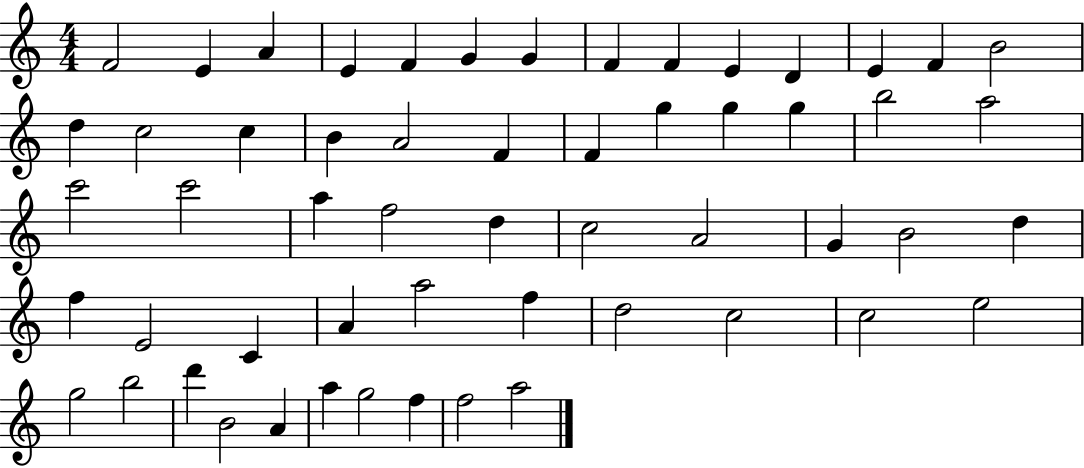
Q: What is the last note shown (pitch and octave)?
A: A5